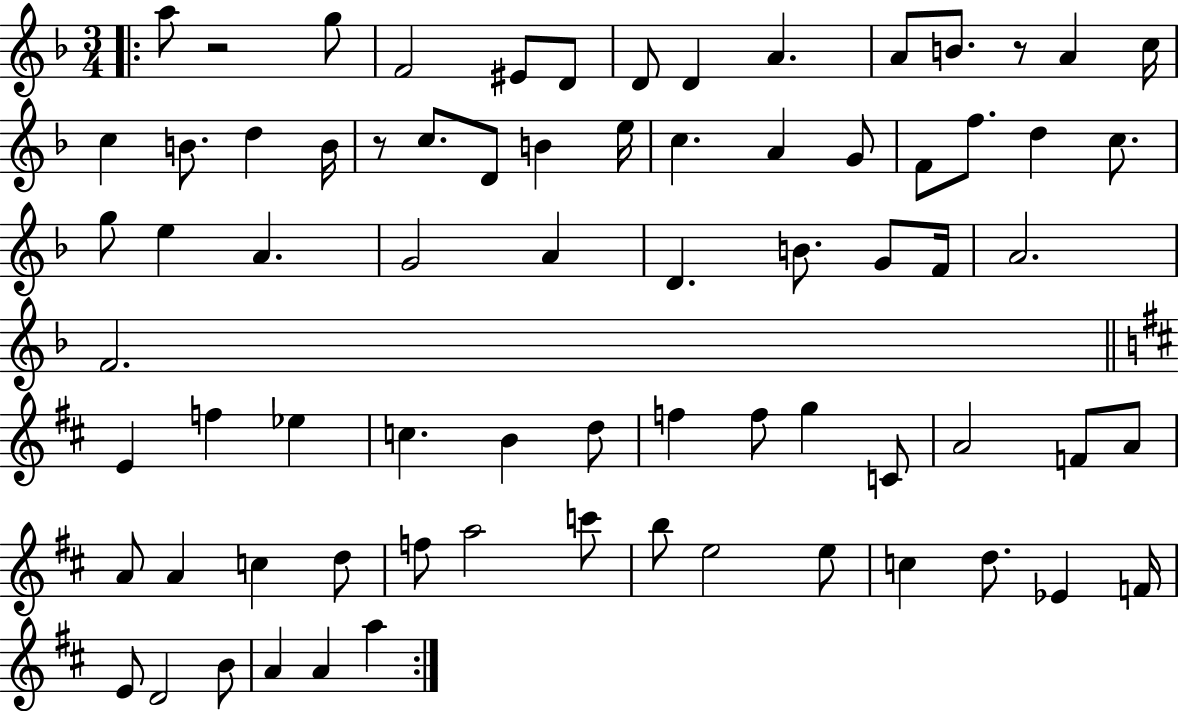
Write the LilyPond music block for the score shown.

{
  \clef treble
  \numericTimeSignature
  \time 3/4
  \key f \major
  \repeat volta 2 { \bar ".|:" a''8 r2 g''8 | f'2 eis'8 d'8 | d'8 d'4 a'4. | a'8 b'8. r8 a'4 c''16 | \break c''4 b'8. d''4 b'16 | r8 c''8. d'8 b'4 e''16 | c''4. a'4 g'8 | f'8 f''8. d''4 c''8. | \break g''8 e''4 a'4. | g'2 a'4 | d'4. b'8. g'8 f'16 | a'2. | \break f'2. | \bar "||" \break \key b \minor e'4 f''4 ees''4 | c''4. b'4 d''8 | f''4 f''8 g''4 c'8 | a'2 f'8 a'8 | \break a'8 a'4 c''4 d''8 | f''8 a''2 c'''8 | b''8 e''2 e''8 | c''4 d''8. ees'4 f'16 | \break e'8 d'2 b'8 | a'4 a'4 a''4 | }
}